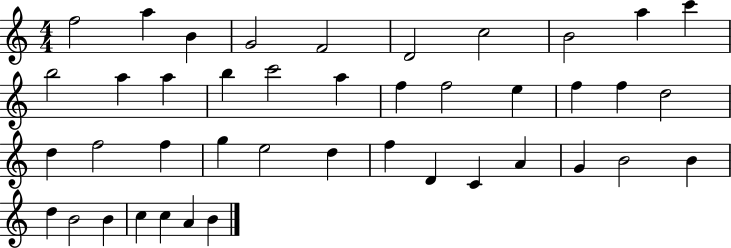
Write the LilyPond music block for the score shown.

{
  \clef treble
  \numericTimeSignature
  \time 4/4
  \key c \major
  f''2 a''4 b'4 | g'2 f'2 | d'2 c''2 | b'2 a''4 c'''4 | \break b''2 a''4 a''4 | b''4 c'''2 a''4 | f''4 f''2 e''4 | f''4 f''4 d''2 | \break d''4 f''2 f''4 | g''4 e''2 d''4 | f''4 d'4 c'4 a'4 | g'4 b'2 b'4 | \break d''4 b'2 b'4 | c''4 c''4 a'4 b'4 | \bar "|."
}